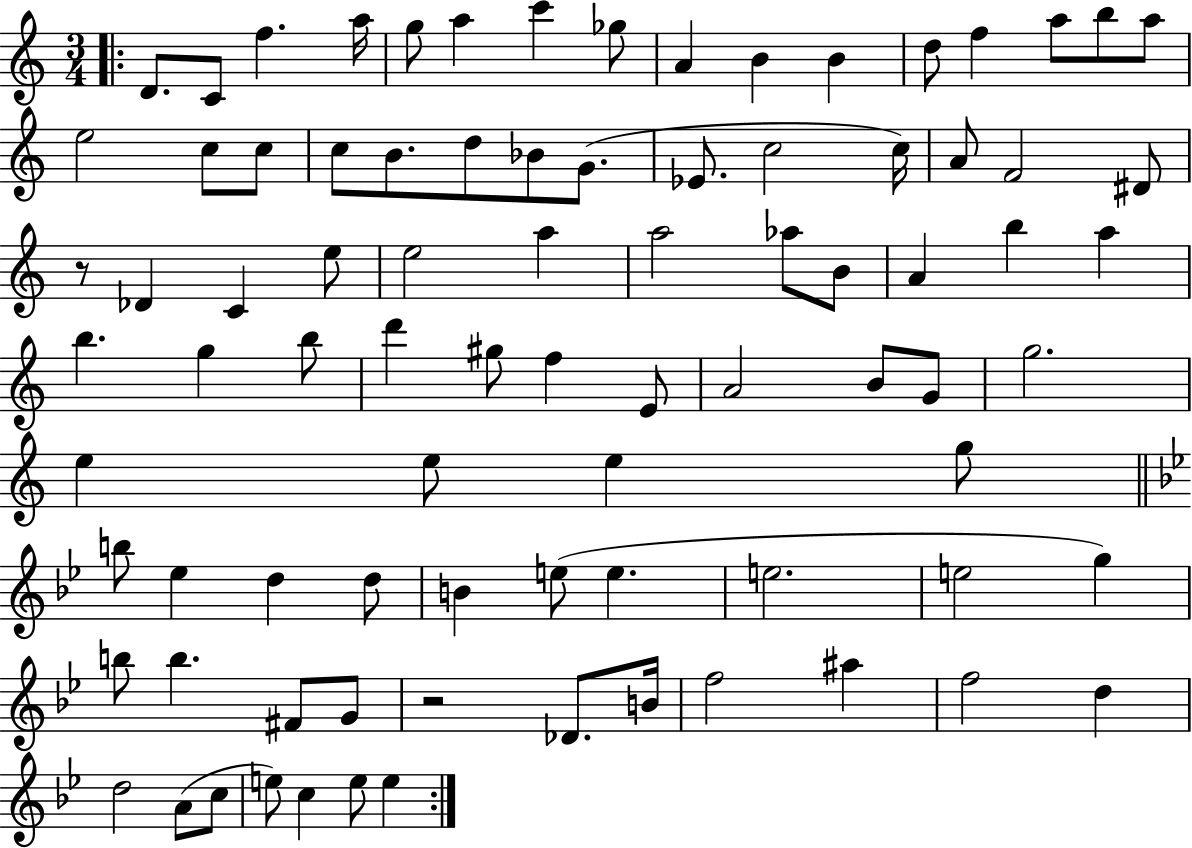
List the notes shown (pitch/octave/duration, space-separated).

D4/e. C4/e F5/q. A5/s G5/e A5/q C6/q Gb5/e A4/q B4/q B4/q D5/e F5/q A5/e B5/e A5/e E5/h C5/e C5/e C5/e B4/e. D5/e Bb4/e G4/e. Eb4/e. C5/h C5/s A4/e F4/h D#4/e R/e Db4/q C4/q E5/e E5/h A5/q A5/h Ab5/e B4/e A4/q B5/q A5/q B5/q. G5/q B5/e D6/q G#5/e F5/q E4/e A4/h B4/e G4/e G5/h. E5/q E5/e E5/q G5/e B5/e Eb5/q D5/q D5/e B4/q E5/e E5/q. E5/h. E5/h G5/q B5/e B5/q. F#4/e G4/e R/h Db4/e. B4/s F5/h A#5/q F5/h D5/q D5/h A4/e C5/e E5/e C5/q E5/e E5/q